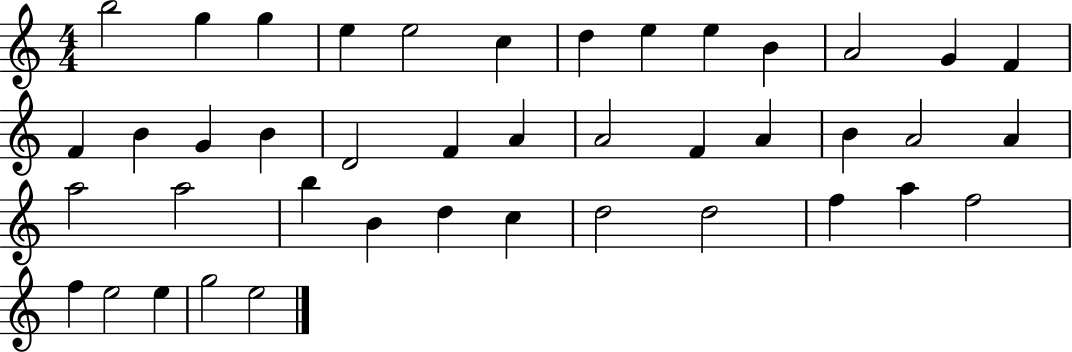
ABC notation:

X:1
T:
M:4/4
L:1/8
K:C
b4 g2 g2 | e2 e4 c2 | d2 e2 e2 B2 | A4 G2 F2 |
F2 B2 G2 B2 | D4 F2 A2 | A4 F2 A2 | B2 A4 A2 |
a4 a4 | b2 B2 d2 c2 | d4 d4 | f2 a2 f4 |
f2 e4 e2 | g4 e4 |]